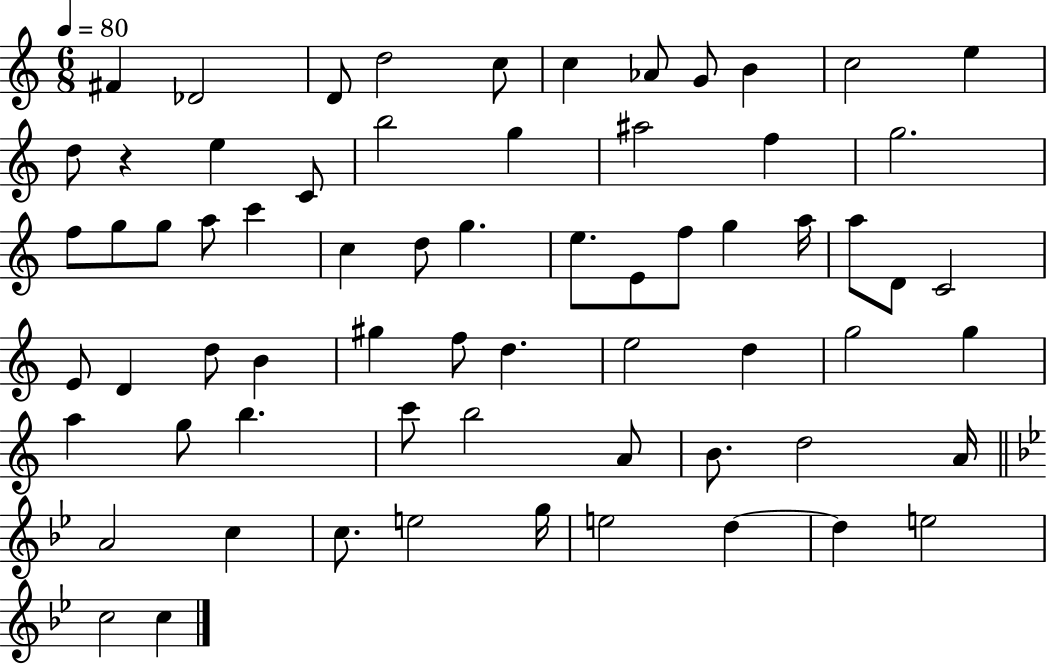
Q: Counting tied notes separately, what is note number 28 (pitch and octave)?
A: E5